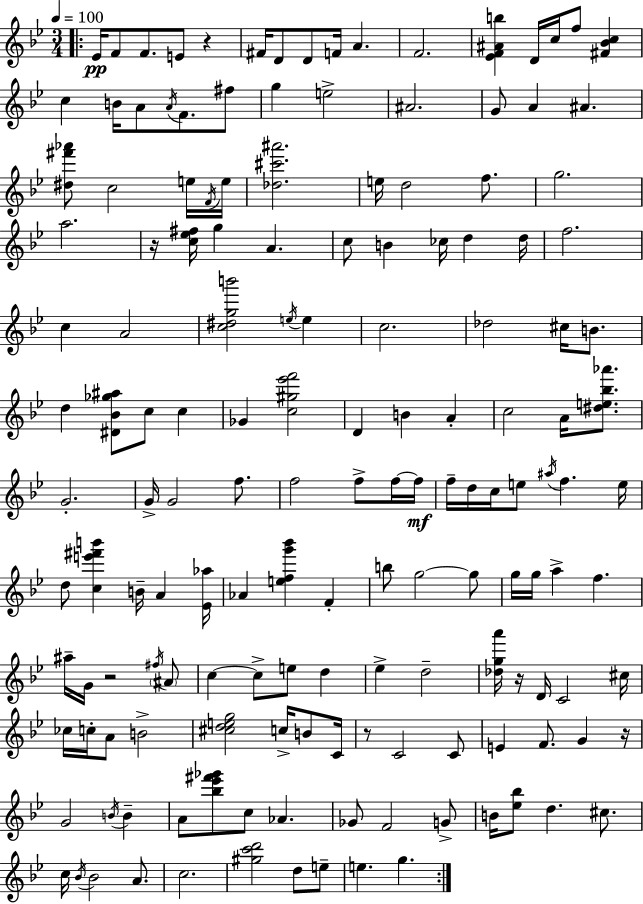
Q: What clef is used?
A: treble